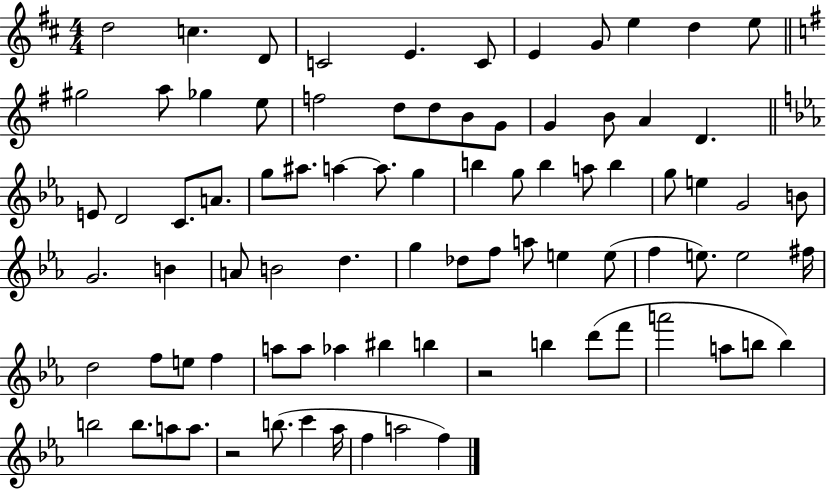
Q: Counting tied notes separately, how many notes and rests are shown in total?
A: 85